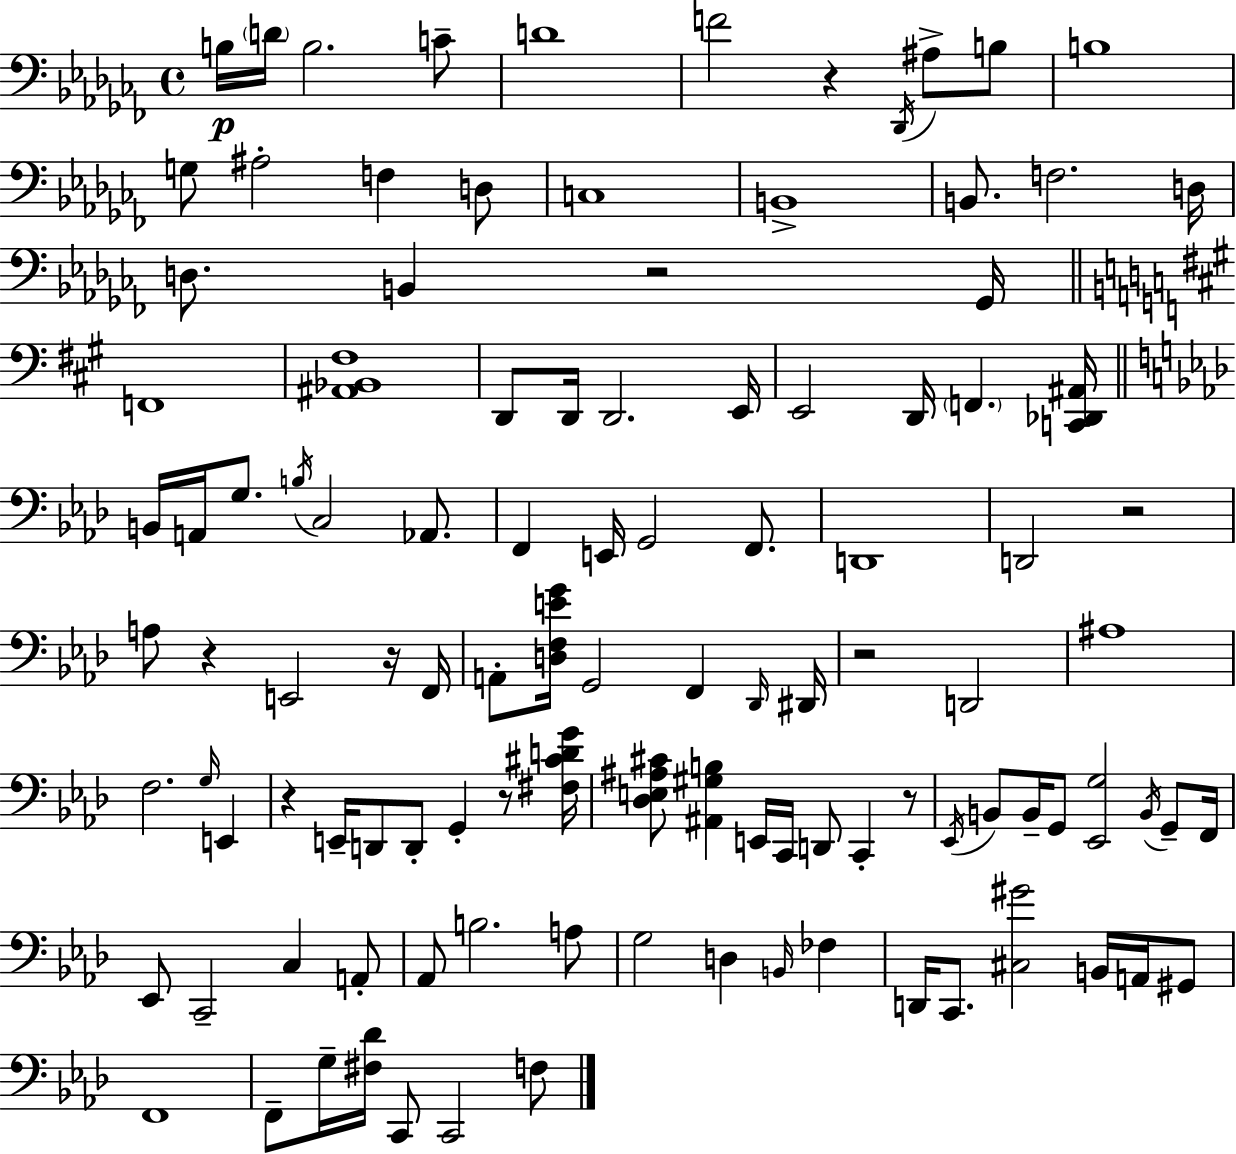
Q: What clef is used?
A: bass